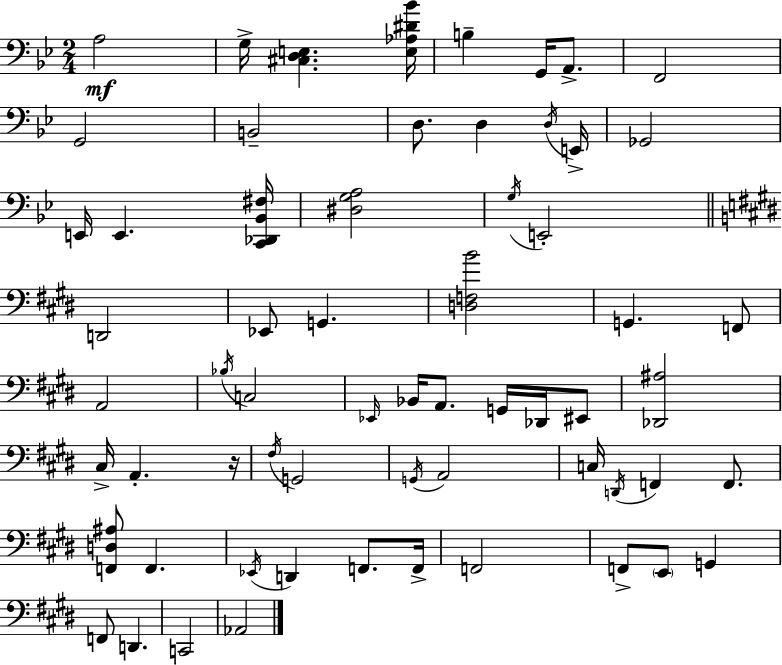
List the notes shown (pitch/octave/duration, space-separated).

A3/h G3/s [C#3,D3,E3]/q. [E3,Ab3,D#4,Bb4]/s B3/q G2/s A2/e. F2/h G2/h B2/h D3/e. D3/q {D3/s} E2/s Gb2/h E2/s E2/q. [C2,Db2,Bb2,F#3]/s [D#3,G3,A3]/h {G3/s} E2/h D2/h Eb2/e G2/q. [D3,F3,B4]/h G2/q. F2/e A2/h {Bb3/s} C3/h {Eb2/s} Bb2/s A2/e. G2/s Db2/s E#2/e [Db2,A#3]/h C#3/s A2/q. R/s {F#3/s} G2/h {G2/s} A2/h C3/s {D2/s} F2/q F2/e. [F2,D3,A#3]/e F2/q. {Eb2/s} D2/q F2/e. F2/s F2/h F2/e E2/e G2/q F2/e D2/q. C2/h Ab2/h